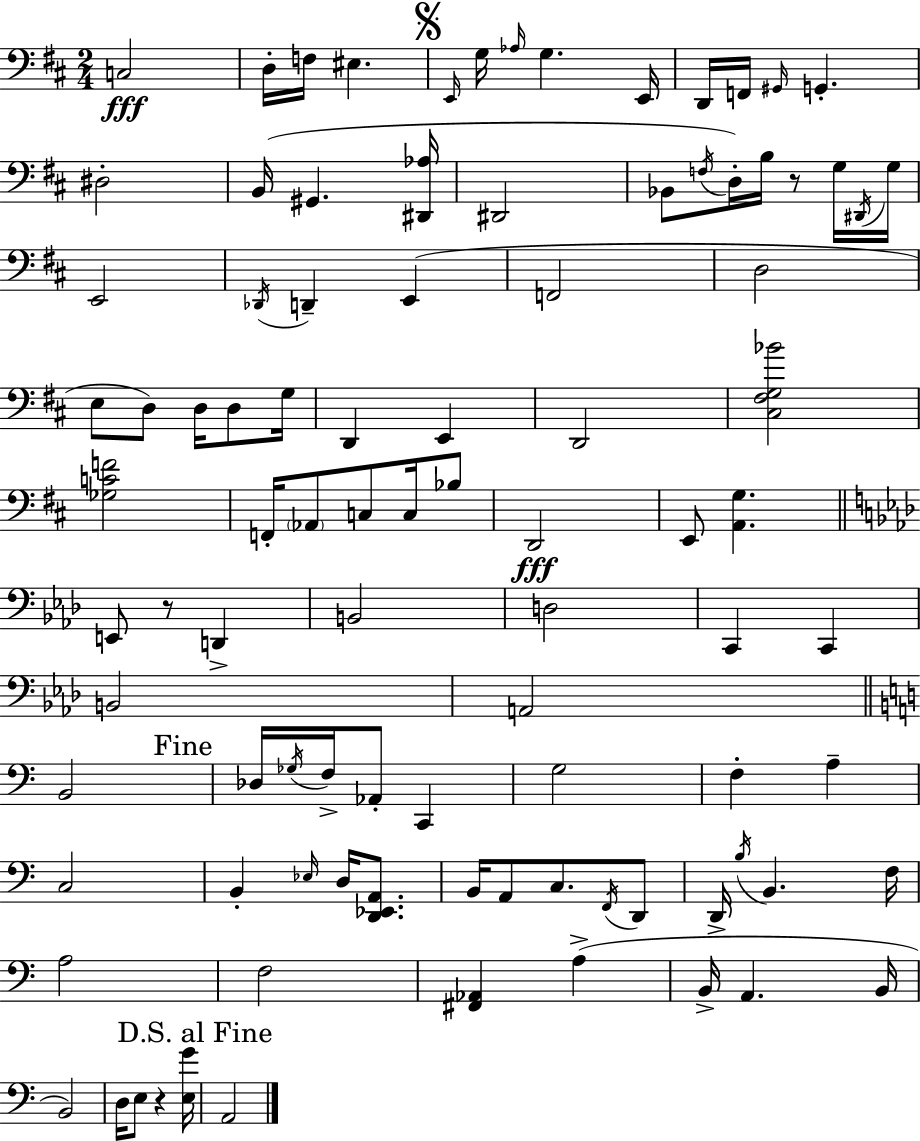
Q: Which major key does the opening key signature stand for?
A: D major